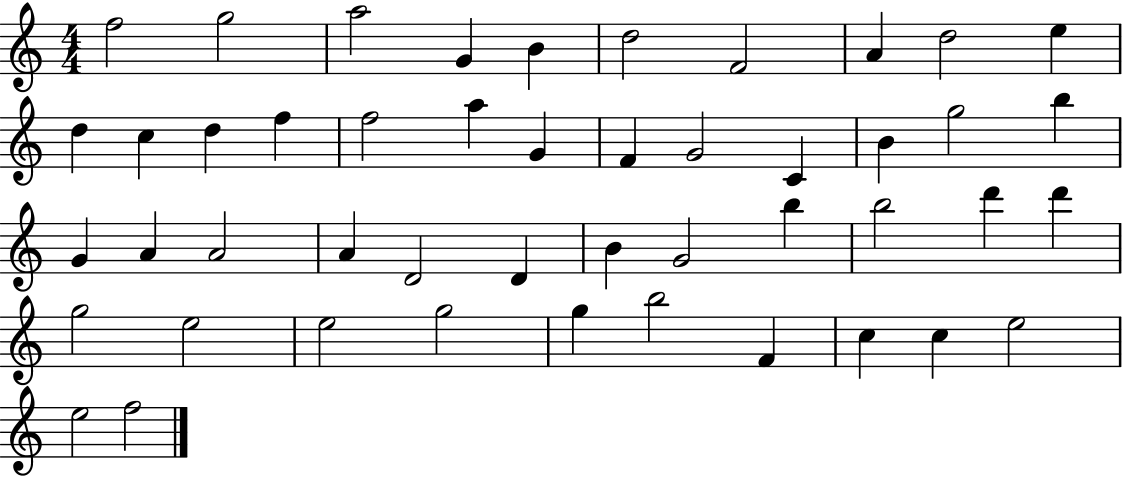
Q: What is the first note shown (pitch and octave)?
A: F5